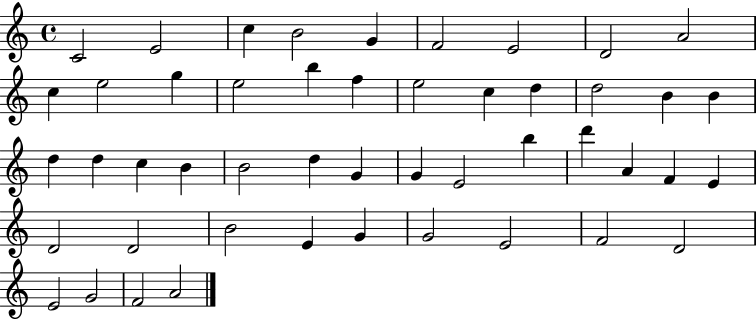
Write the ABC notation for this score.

X:1
T:
M:C
L:1/8
K:C
C4 E4 | c2 B4 G2 | F4 E4 | D4 A4 |
c2 e4 g2 | e4 b2 f2 | e4 c2 d2 | d4 B2 B2 |
d2 d2 c2 B2 | B4 d2 G2 | G2 E4 b2 | d'2 A2 F2 E2 |
D4 D4 | B4 E2 G2 | G4 E4 | F4 D4 |
E4 G4 | F4 A4 |]